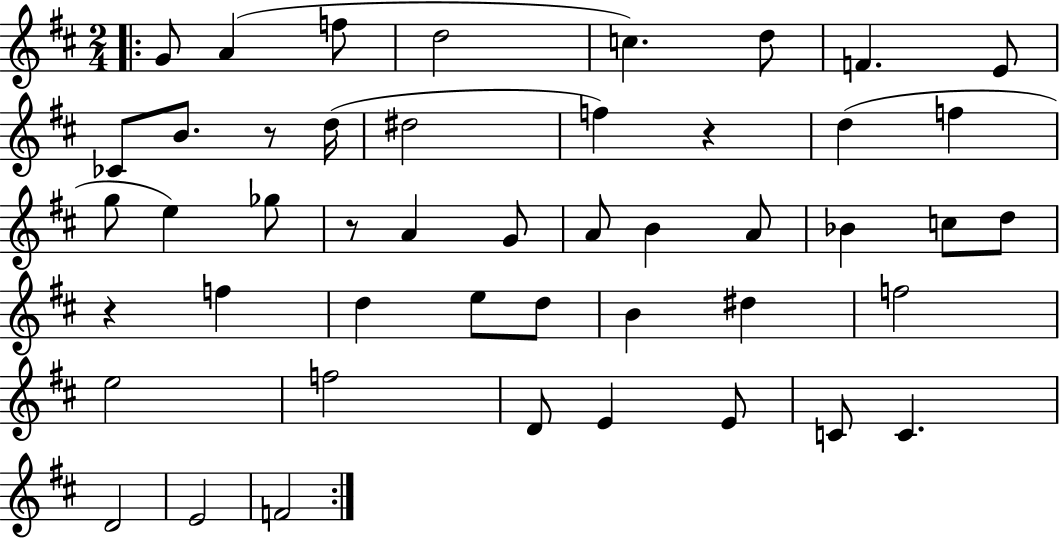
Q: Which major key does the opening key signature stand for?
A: D major